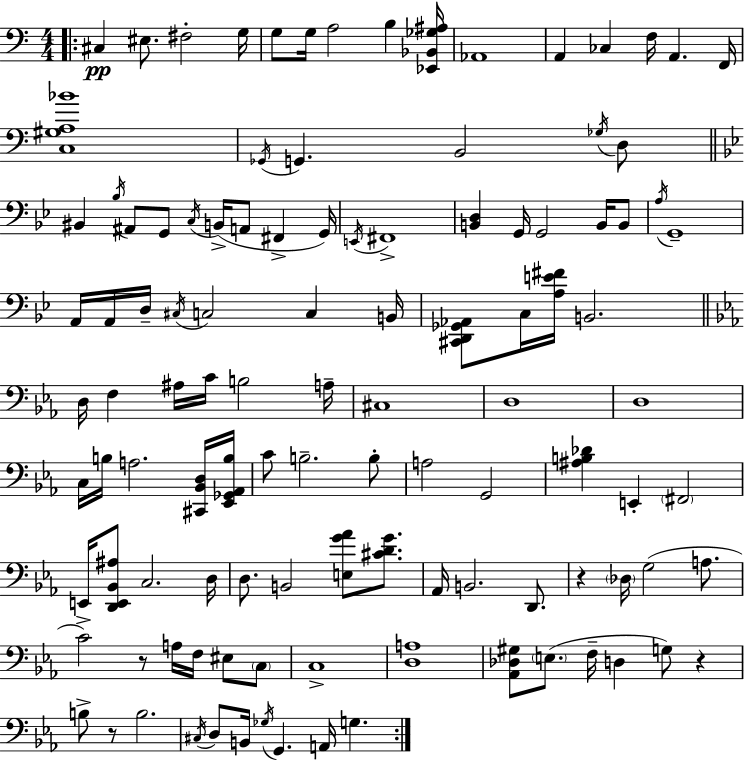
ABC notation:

X:1
T:
M:4/4
L:1/8
K:Am clef=bass
|: !pp!^C,2 ^E,3/2 .^F,4 G,/2 | G, G,/2 A,4 B,2 [_E,,_B,,_G,^A,]/2 | _A,,8 | A,,2 _C,2 F,/2 A,,3 F,,/2 |
[C,^G,A,_B]8 | {/_G,,/2} =G,,3 B,,4 {/_G,/2} D, ||
K:Bb clef=bass
^B,,2 {/_B,/2} ^A,, G,, {/C,/2} (!accent!=B,,/2 =A,, !accent!^F,,2 G,,/2) | {/=E,,/2} !accent!^F,,8 | [=B,,D,]2 G,,/2 G,,4 =B,,/2 =B,, | {/A,/2} !tenuto!G,,8 |
A,,/2 A,,/2 !tenuto!D,/2 {/^C,/2} =C,4 =C,2 =B,,/2 | [^C,,D,,_G,,_A,,] =C,/2 [=A,=E^F]/2 =B,,6 ||
K:Cm clef=bass
D,/2 F,2 ^A,/2 C/2 =B,4 !tenuto!=A,/2 | ^C,8 | D,8 | D,8 |
C,/2 =B,/2 =A,6 [^C,,_B,,D,]/2 [E,,_G,,_A,,=B,]/2 | C !tenuto!=B,6 .=B, | =A,4 G,,4 | [^A,=B,_D]2 .=E,,2 ^F,,4 |
=E,,/2 [D,,=E,,B,,^A,] C,6 D,/2 | D,3/2 =B,,4 [=E,GA] [^CDG]3/2 | A,,/2 =B,,6 D,,3/2 | z2 _D,/2 (G,4 =A,3/2 |
!accent!C4) z =A,/2 F,/2 ^E, C, | !accent!C,8 | [D,=A,]8 | [A,,_D,^G,] (=E,3/2 !tenuto!F,/2 =D,2 =G,) z2 |
!accent!=B, z =B,6 | {/^C,/2} D, =B,,/2 {/_G,/2} =G,,3 =A,,/2 =G,3 :|